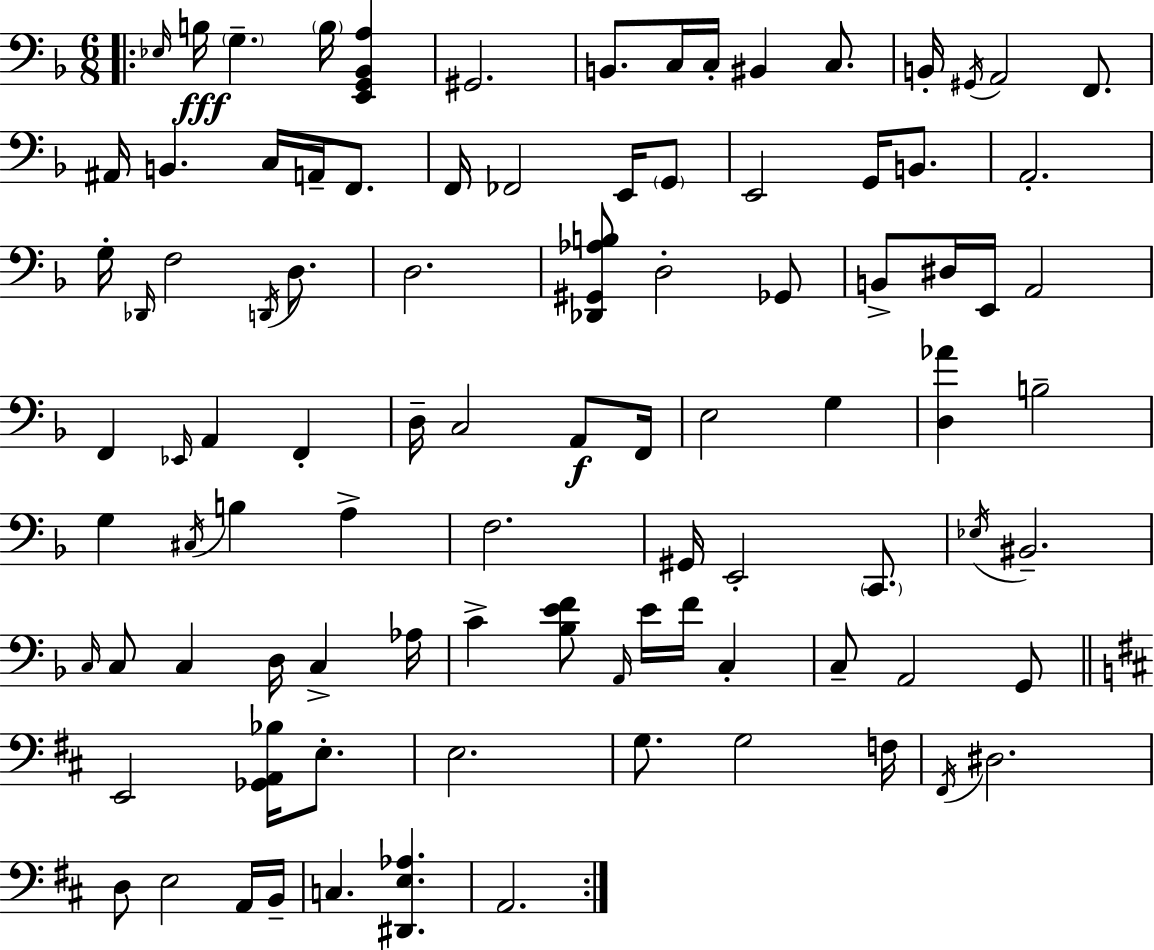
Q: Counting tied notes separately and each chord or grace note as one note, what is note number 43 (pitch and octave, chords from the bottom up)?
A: Eb2